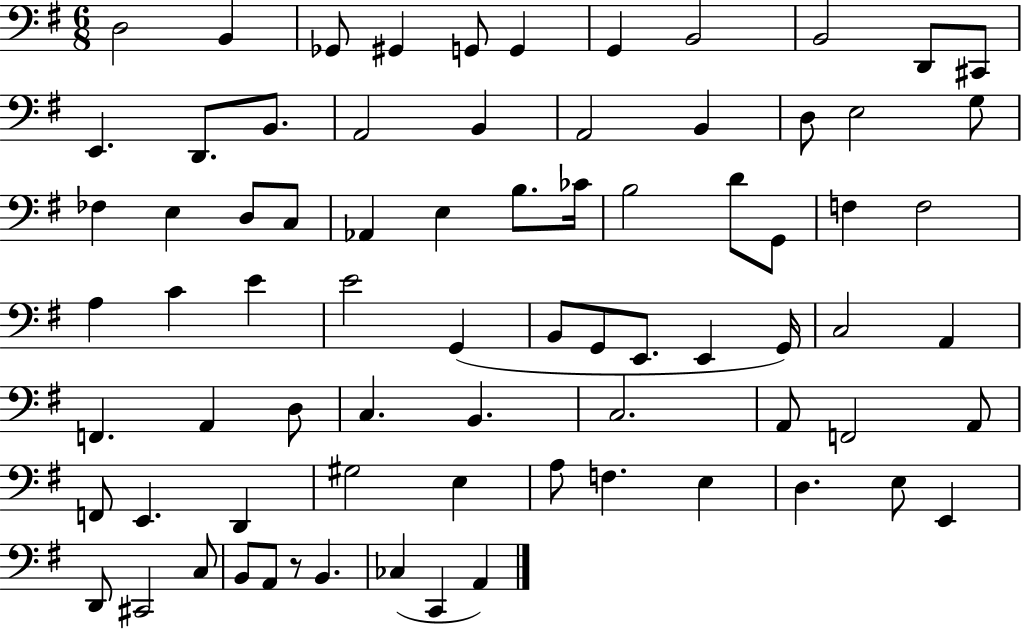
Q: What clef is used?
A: bass